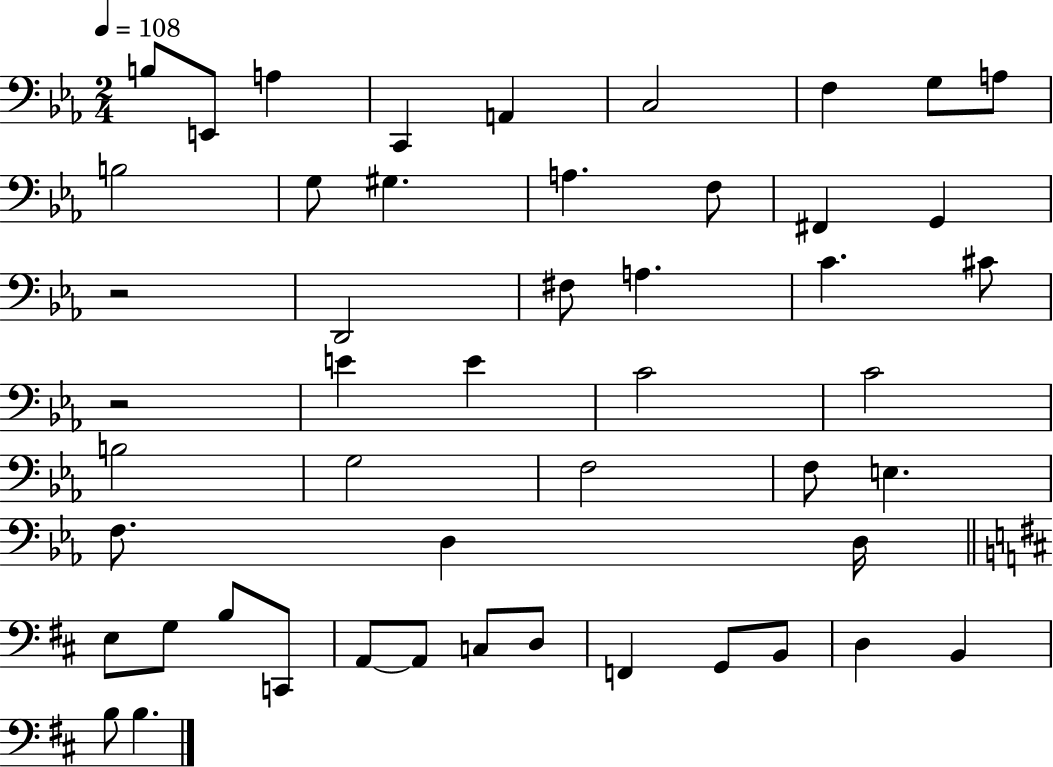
{
  \clef bass
  \numericTimeSignature
  \time 2/4
  \key ees \major
  \tempo 4 = 108
  b8 e,8 a4 | c,4 a,4 | c2 | f4 g8 a8 | \break b2 | g8 gis4. | a4. f8 | fis,4 g,4 | \break r2 | d,2 | fis8 a4. | c'4. cis'8 | \break r2 | e'4 e'4 | c'2 | c'2 | \break b2 | g2 | f2 | f8 e4. | \break f8. d4 d16 | \bar "||" \break \key d \major e8 g8 b8 c,8 | a,8~ a,8 c8 d8 | f,4 g,8 b,8 | d4 b,4 | \break b8 b4. | \bar "|."
}